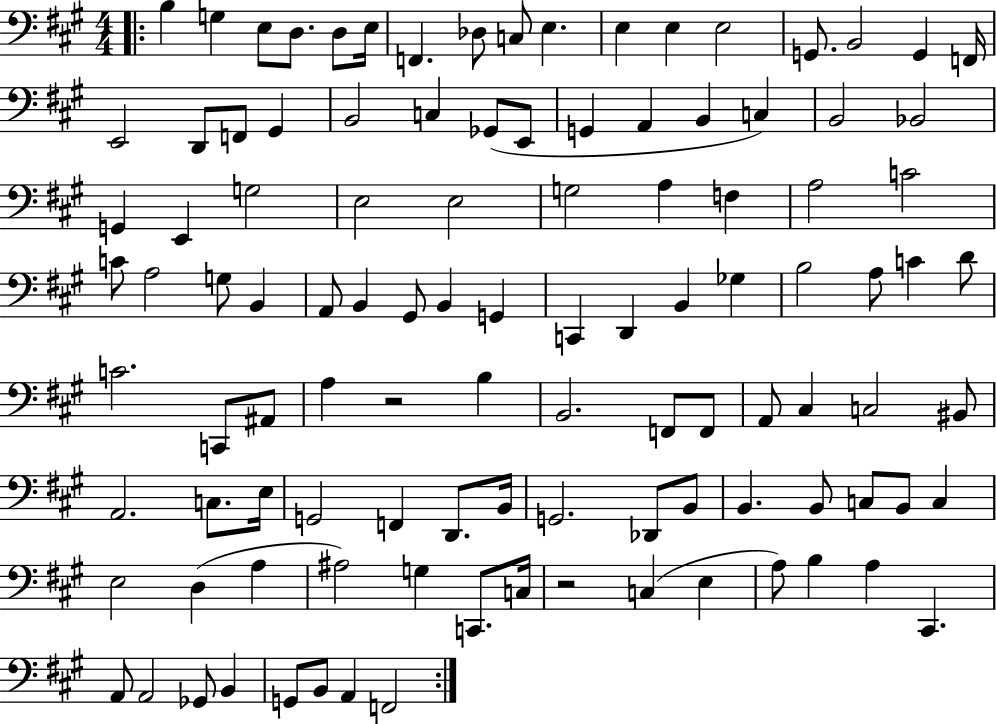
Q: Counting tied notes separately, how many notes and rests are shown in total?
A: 108